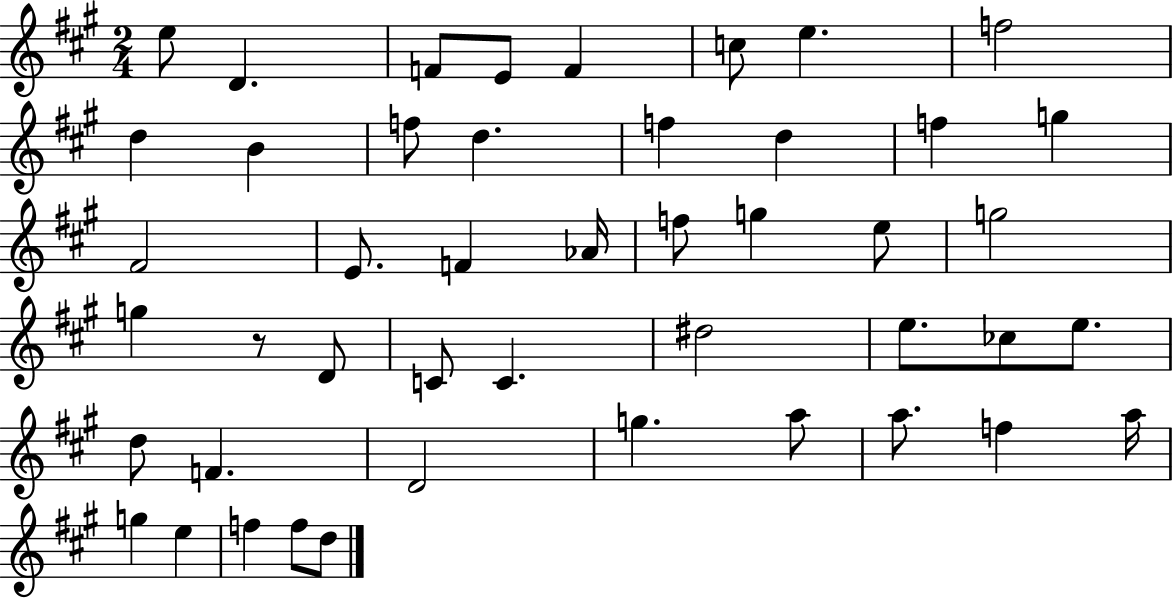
X:1
T:
M:2/4
L:1/8
K:A
e D3 | =F E =F2 | =c e3 | =f4 |
d2 B2 | =f d3 | =f2 d2 | =f2 =g2 |
F4 | E3/2 =F2 _A/2 | =f =g2 e | =g4 |
=g2 z D | =C =C3 | ^d4 | e3/2 _c e3/2 |
d =F3 | D4 | =g3 a | a3/2 =f2 a/2 |
=g2 e2 | =f2 =f d |]